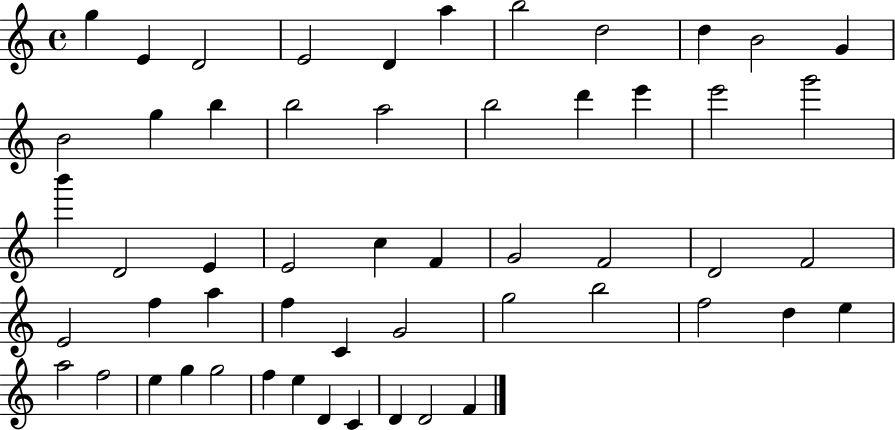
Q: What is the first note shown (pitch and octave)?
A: G5